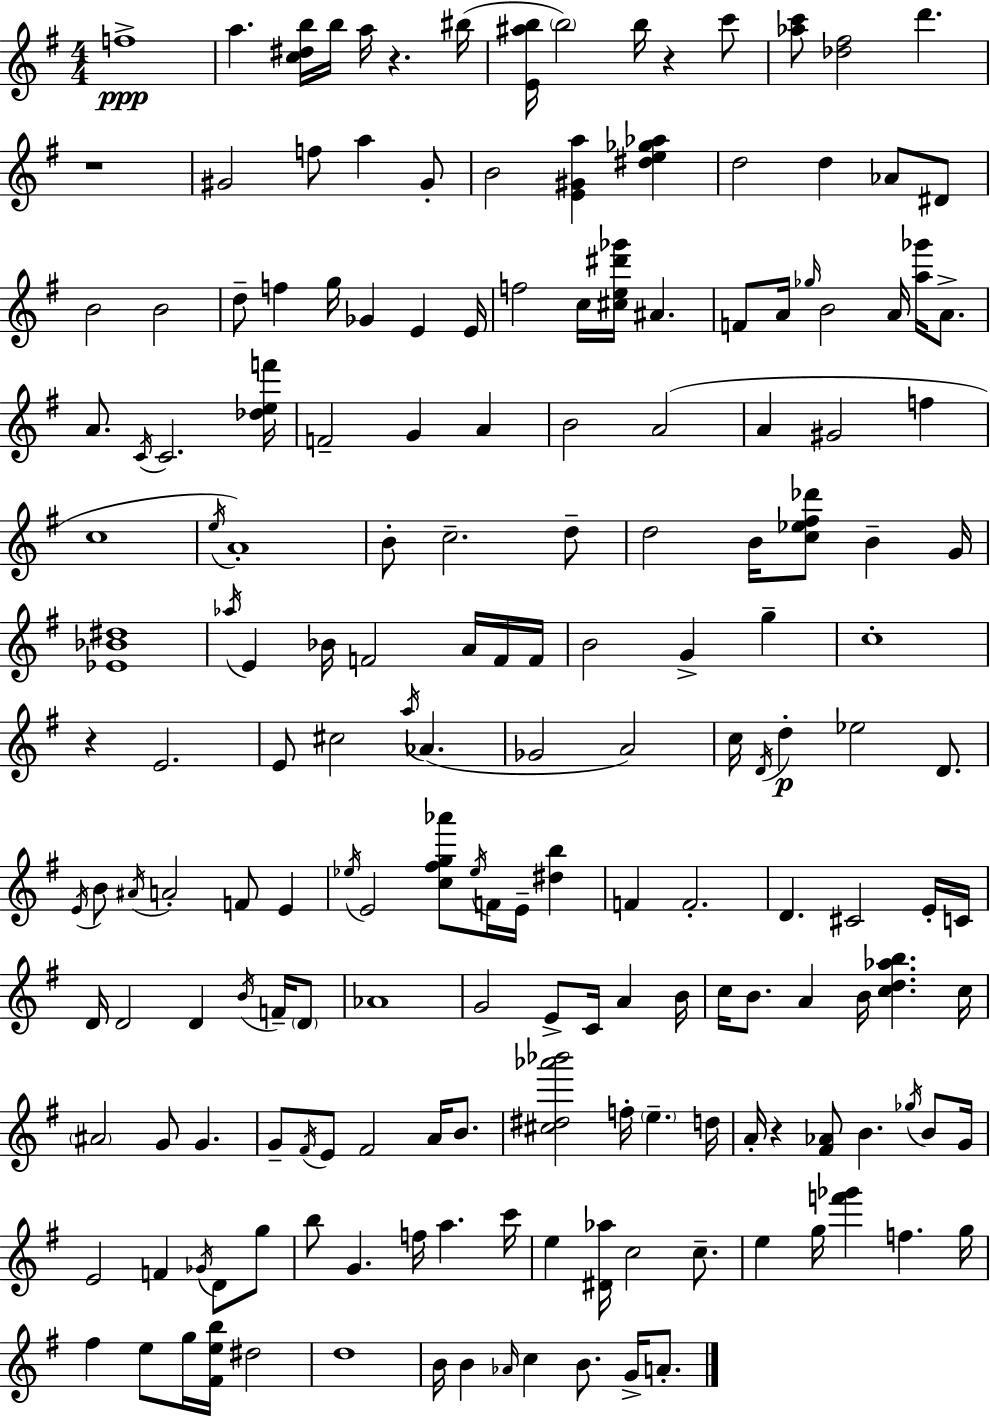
{
  \clef treble
  \numericTimeSignature
  \time 4/4
  \key g \major
  f''1->\ppp | a''4. <c'' dis'' b''>16 b''16 a''16 r4. bis''16( | <e' ais'' b''>16 \parenthesize b''2) b''16 r4 c'''8 | <aes'' c'''>8 <des'' fis''>2 d'''4. | \break r1 | gis'2 f''8 a''4 gis'8-. | b'2 <e' gis' a''>4 <dis'' e'' ges'' aes''>4 | d''2 d''4 aes'8 dis'8 | \break b'2 b'2 | d''8-- f''4 g''16 ges'4 e'4 e'16 | f''2 c''16 <cis'' e'' dis''' ges'''>16 ais'4. | f'8 a'16 \grace { ges''16 } b'2 a'16 <a'' ges'''>16 a'8.-> | \break a'8. \acciaccatura { c'16 } c'2. <des'' e'' f'''>16 | f'2-- g'4 a'4 | b'2 a'2( | a'4 gis'2 f''4 | \break c''1 | \acciaccatura { e''16 }) a'1-. | b'8-. c''2.-- d''8-- | d''2 b'16 <c'' ees'' fis'' des'''>8 b'4-- g'16 | \break <ees' bes' dis''>1 | \acciaccatura { aes''16 } e'4 bes'16 f'2 a'16 f'16 f'16 | b'2 g'4-> g''4-- | c''1-. | \break r4 e'2. | e'8 cis''2 \acciaccatura { a''16 }( aes'4. | ges'2 a'2) | c''16 \acciaccatura { d'16 } d''4-.\p ees''2 d'8. | \break \acciaccatura { e'16 } b'8 \acciaccatura { ais'16 } a'2-. f'8 e'4 | \acciaccatura { ees''16 } e'2 <c'' fis'' g'' aes'''>8 \acciaccatura { ees''16 } f'16 e'16-- <dis'' b''>4 | f'4 f'2.-. | d'4. cis'2 e'16-. c'16 | \break d'16 d'2 d'4 \acciaccatura { b'16 } f'16-- \parenthesize d'8 | aes'1 | g'2 e'8-> c'16 a'4 b'16 | c''16 b'8. a'4 b'16 <c'' d'' aes'' b''>4. c''16 | \break \parenthesize ais'2 g'8 g'4. | g'8-- \acciaccatura { fis'16 } e'8 fis'2 a'16 b'8. | <cis'' dis'' aes''' bes'''>2 f''16-. \parenthesize e''4.-- d''16 | a'16-. r4 <fis' aes'>8 b'4. \acciaccatura { ges''16 } b'8 g'16 | \break e'2 f'4 \acciaccatura { ges'16 } d'8 g''8 | b''8 g'4. f''16 a''4. c'''16 | e''4 <dis' aes''>16 c''2 c''8.-- | e''4 g''16 <f''' ges'''>4 f''4. g''16 | \break fis''4 e''8 g''16 <fis' e'' b''>16 dis''2 | d''1 | b'16 b'4 \grace { aes'16 } c''4 b'8. g'16-> a'8.-. | \bar "|."
}